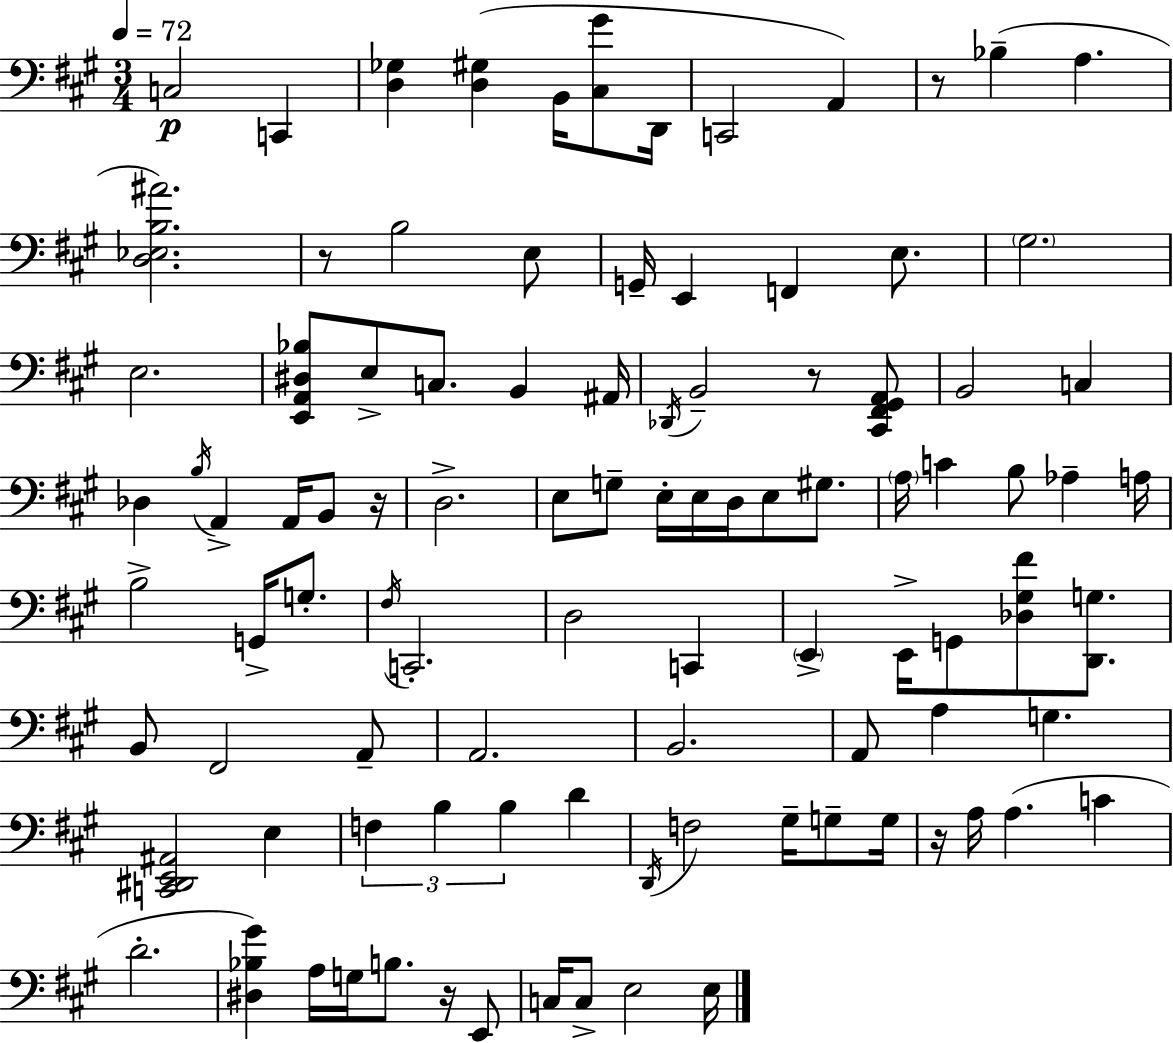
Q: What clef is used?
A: bass